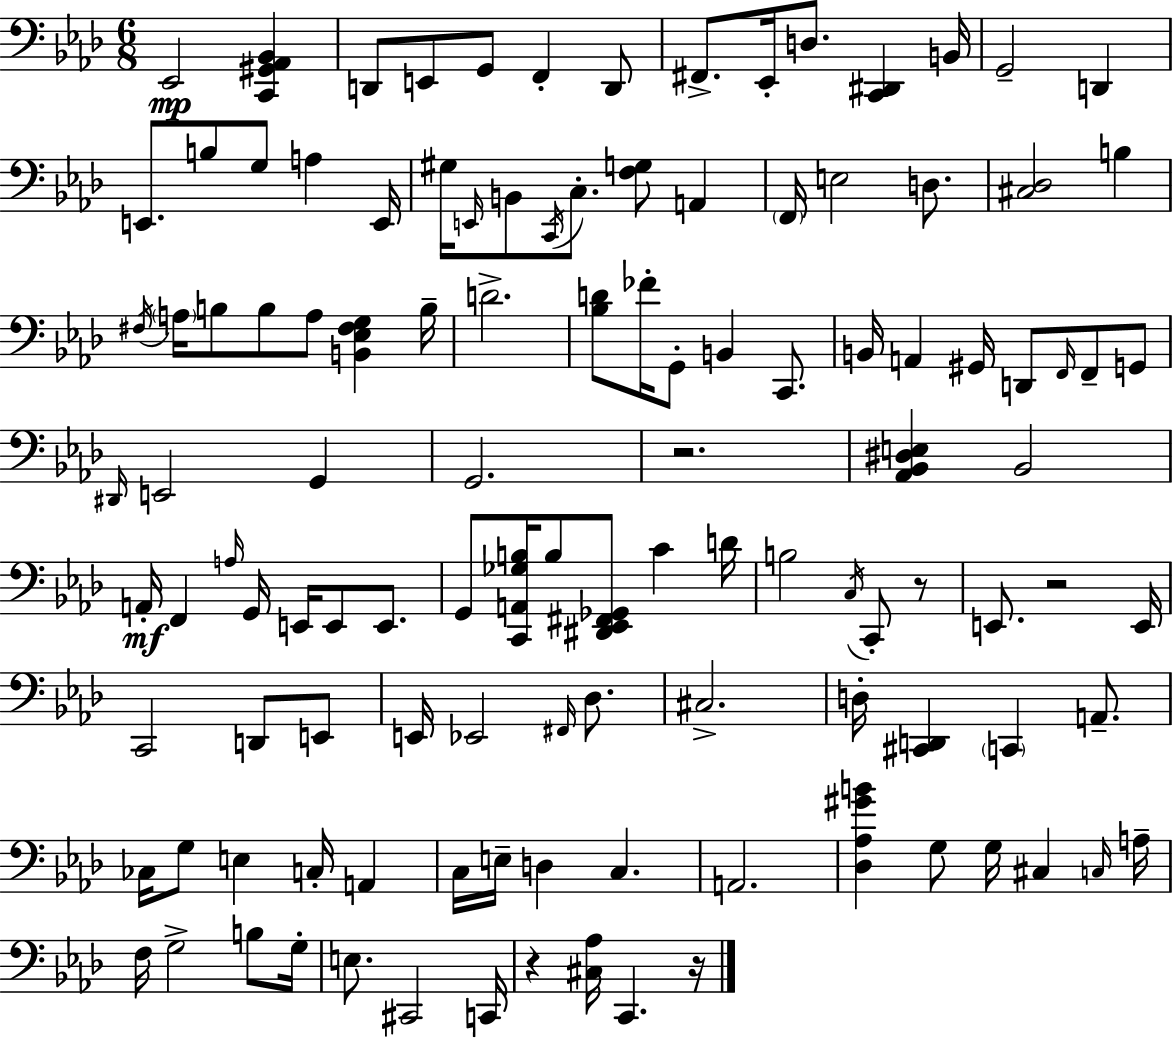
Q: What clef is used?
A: bass